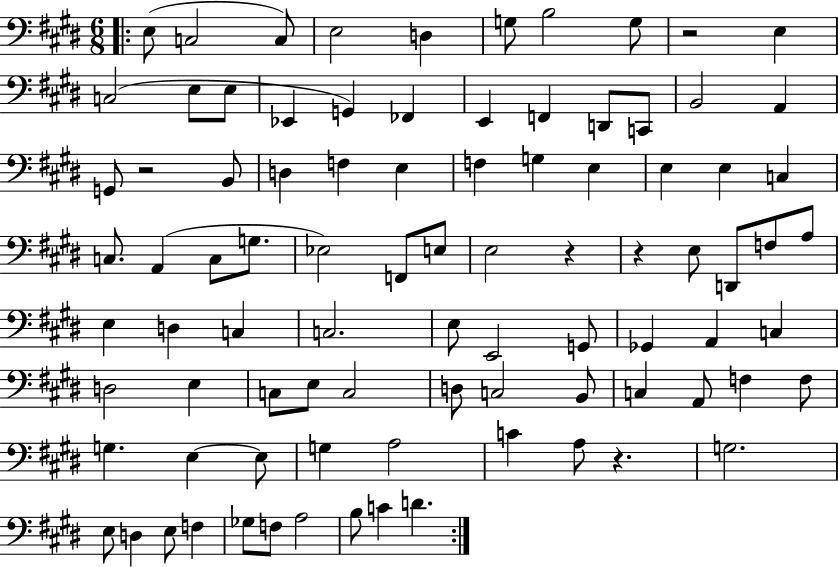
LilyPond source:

{
  \clef bass
  \numericTimeSignature
  \time 6/8
  \key e \major
  \repeat volta 2 { \bar ".|:" e8( c2 c8) | e2 d4 | g8 b2 g8 | r2 e4 | \break c2( e8 e8 | ees,4 g,4) fes,4 | e,4 f,4 d,8 c,8 | b,2 a,4 | \break g,8 r2 b,8 | d4 f4 e4 | f4 g4 e4 | e4 e4 c4 | \break c8. a,4( c8 g8. | ees2) f,8 e8 | e2 r4 | r4 e8 d,8 f8 a8 | \break e4 d4 c4 | c2. | e8 e,2 g,8 | ges,4 a,4 c4 | \break d2 e4 | c8 e8 c2 | d8 c2 b,8 | c4 a,8 f4 f8 | \break g4. e4~ e8 | g4 a2 | c'4 a8 r4. | g2. | \break e8 d4 e8 f4 | ges8 f8 a2 | b8 c'4 d'4. | }
}